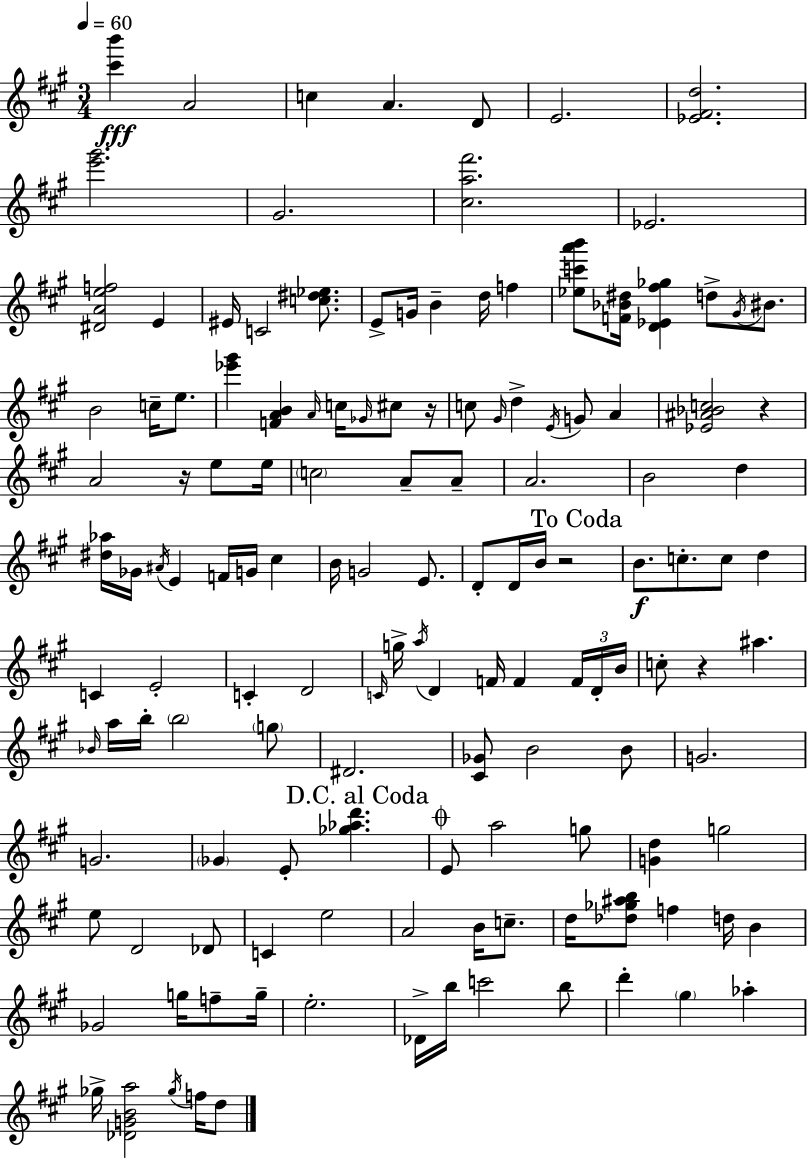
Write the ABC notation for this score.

X:1
T:
M:3/4
L:1/8
Q:1/4=60
K:A
!fff![c'b']2 A4 | =c2 A3 D | E6 | [_EFd]6 |
[e'g']6 | G6 | [caf']6 | _E6 |
[^DAe=f]4 E2 | ^E/2 =C4 [=c^d_e]3/2 | !accent!E =G/2 !tenuto!B2 d/2 =f2 | [_e=c'a'b'] [=F_B^d]/2 [=D_E^f_g]2 !accent!=d {/^G/2} ^B3/2 |
B4 !tenuto!=c/2 e3/2 | [_e'g']2 [=FAB]2 {A/2} =c/2 {_G/2} ^c z/2 | =c {G/2} !accent!d2 {/E/2} =G A2 | [_E^A_B=c]4 z2 |
A4 z/2 e e/2 | =c4 !tenuto!A !tenuto!A | A6 | B4 d2 |
[^d_a]/2 _G/2 {/^A/2} E2 =F/2 =G/2 c2 | B/2 =G4 E3/2 | .D D/2 B/2 z4 "^To Coda"| !f!B3/2 .=c3/2 =c d2 |
=C2 .E4 | .=C2 D4 | {=C/2} !accent!=g/2 {/a/2} D2 =F/2 =F2 (3=F/2 .D/2 B/2 | .=c z2 ^a3 |
{_B/2} a/2 .=b/2 =b4 =g | ^D6 | [C_G] B4 B | =G6 |
=G6 | _G2 .E [_g_ad']3 "^D.C. al Coda"| !coda!E a4 =g | [=Gd]2 =g4 |
e D4 _D | =C2 e4 | A4 B/2 !tenuto!=c3/2 | d/2 [_d_g^ab] =f2 =d/2 B2 |
_G4 =g/2 !tenuto!=f !tenuto!=g/2 | .e6 | !accent!_D/2 b/2 =c'4 b | .d'2 g2 ._a2 |
!accent!_g/2 [_D=GBa]4 {/_g/2} =f/2 =d |]